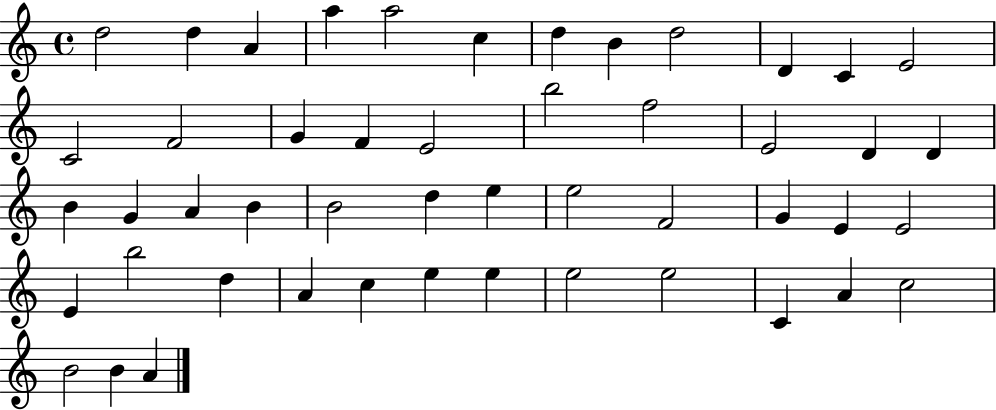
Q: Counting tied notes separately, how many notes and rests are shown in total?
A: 49